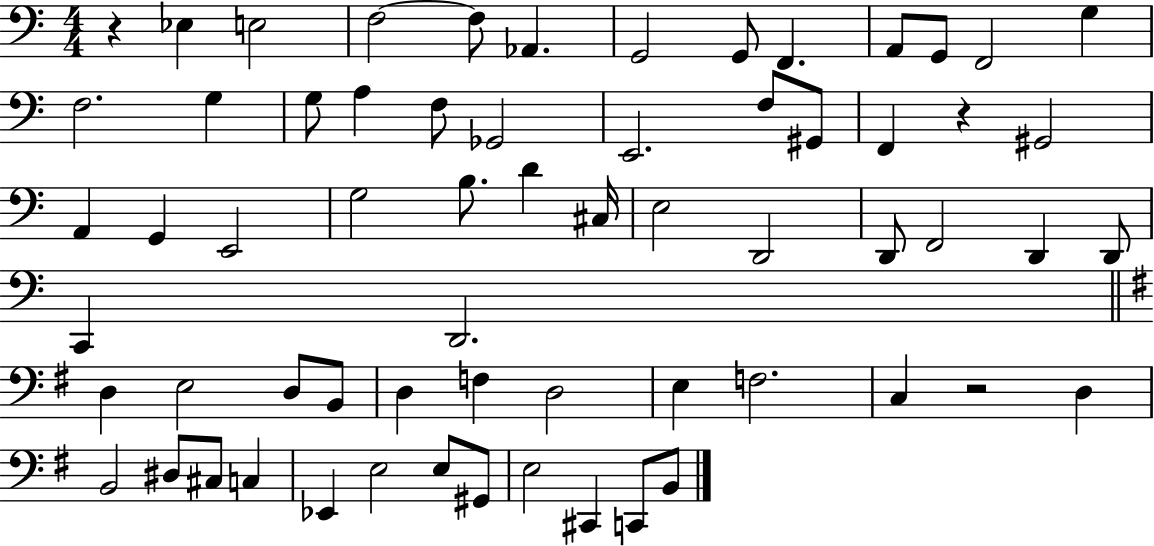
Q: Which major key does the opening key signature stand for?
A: C major